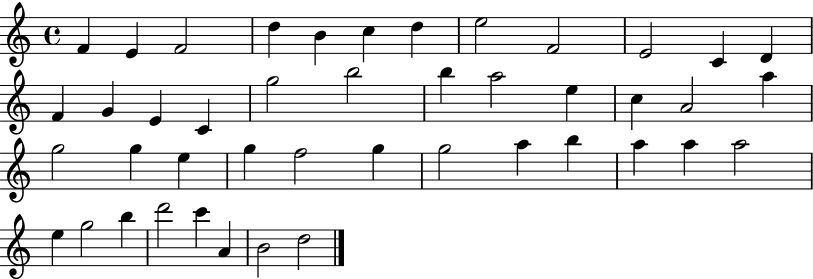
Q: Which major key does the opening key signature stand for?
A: C major